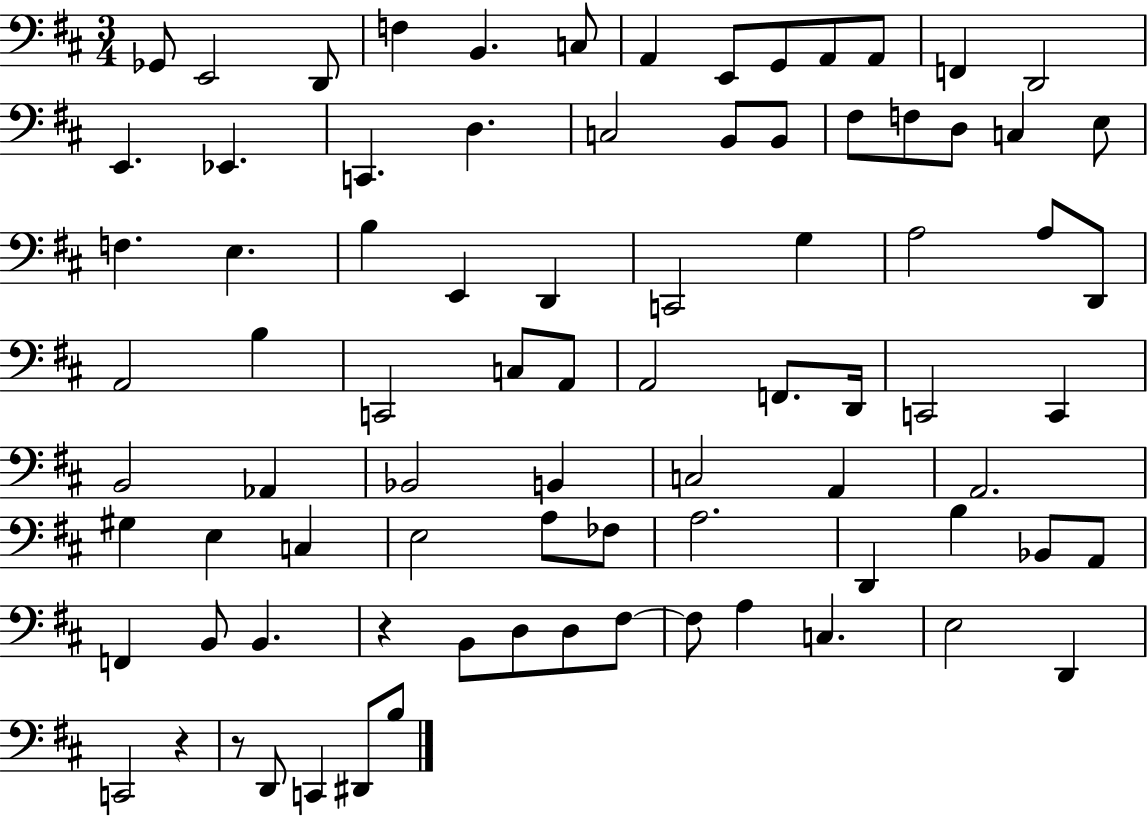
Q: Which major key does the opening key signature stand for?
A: D major